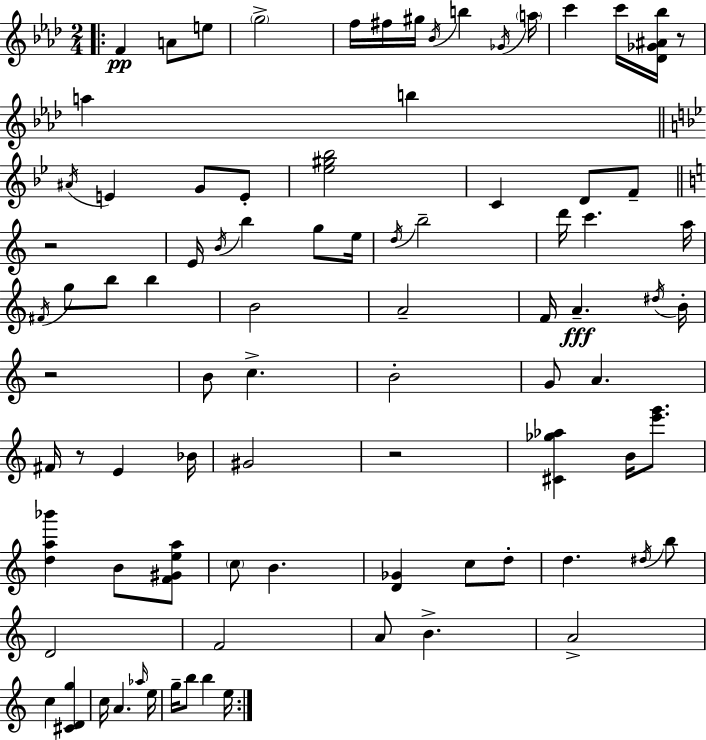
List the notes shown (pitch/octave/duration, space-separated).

F4/q A4/e E5/e G5/h F5/s F#5/s G#5/s {Bb4/s} B5/q {Gb4/s} A5/s C6/q C6/s [Db4,Gb4,A#4,Bb5]/s R/e A5/q B5/q {A#4/s} E4/q G4/e E4/e [Eb5,G#5,Bb5]/h C4/q D4/e F4/e R/h E4/s {B4/s} B5/q G5/e E5/s {D5/s} B5/h D6/s C6/q. A5/s {F#4/s} G5/e B5/e B5/q B4/h A4/h F4/s A4/q. {D#5/s} B4/s R/h B4/e C5/q. B4/h G4/e A4/q. F#4/s R/e E4/q Bb4/s G#4/h R/h [C#4,Gb5,Ab5]/q B4/s [E6,G6]/e. [D5,A5,Bb6]/q B4/e [F4,G#4,E5,A5]/e C5/e B4/q. [D4,Gb4]/q C5/e D5/e D5/q. {D#5/s} B5/e D4/h F4/h A4/e B4/q. A4/h C5/q [C#4,D4,G5]/q C5/s A4/q. {Ab5/s} E5/s G5/s B5/e B5/q E5/s